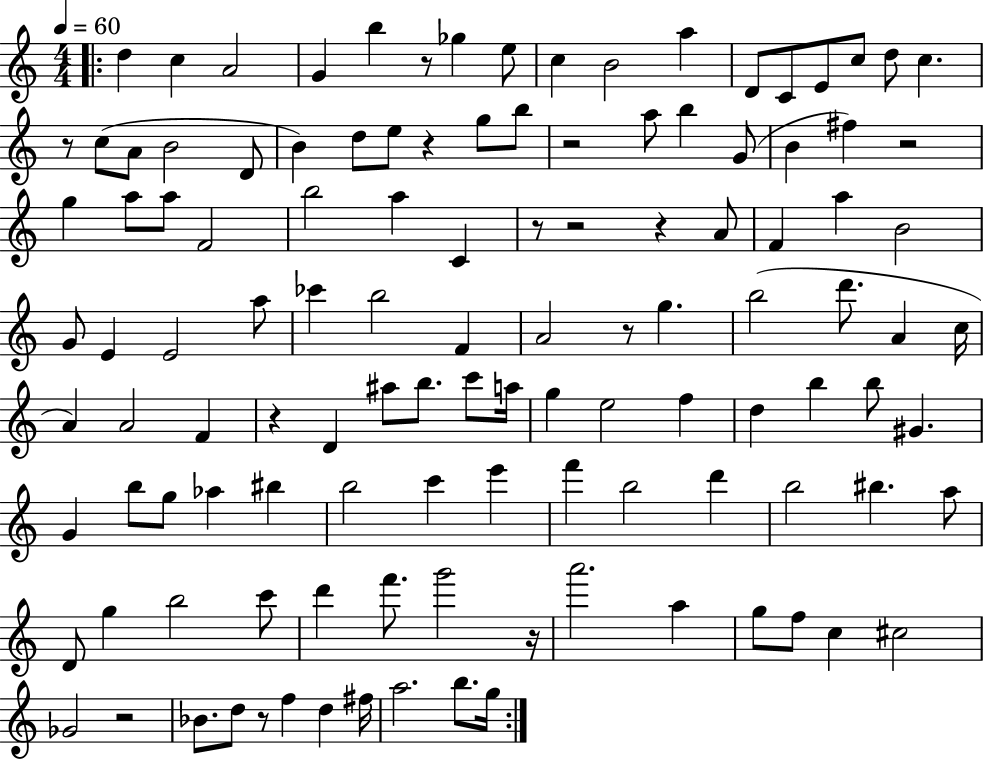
{
  \clef treble
  \numericTimeSignature
  \time 4/4
  \key c \major
  \tempo 4 = 60
  \repeat volta 2 { \bar ".|:" d''4 c''4 a'2 | g'4 b''4 r8 ges''4 e''8 | c''4 b'2 a''4 | d'8 c'8 e'8 c''8 d''8 c''4. | \break r8 c''8( a'8 b'2 d'8 | b'4) d''8 e''8 r4 g''8 b''8 | r2 a''8 b''4 g'8( | b'4 fis''4) r2 | \break g''4 a''8 a''8 f'2 | b''2 a''4 c'4 | r8 r2 r4 a'8 | f'4 a''4 b'2 | \break g'8 e'4 e'2 a''8 | ces'''4 b''2 f'4 | a'2 r8 g''4. | b''2( d'''8. a'4 c''16 | \break a'4) a'2 f'4 | r4 d'4 ais''8 b''8. c'''8 a''16 | g''4 e''2 f''4 | d''4 b''4 b''8 gis'4. | \break g'4 b''8 g''8 aes''4 bis''4 | b''2 c'''4 e'''4 | f'''4 b''2 d'''4 | b''2 bis''4. a''8 | \break d'8 g''4 b''2 c'''8 | d'''4 f'''8. g'''2 r16 | a'''2. a''4 | g''8 f''8 c''4 cis''2 | \break ges'2 r2 | bes'8. d''8 r8 f''4 d''4 fis''16 | a''2. b''8. g''16 | }
}